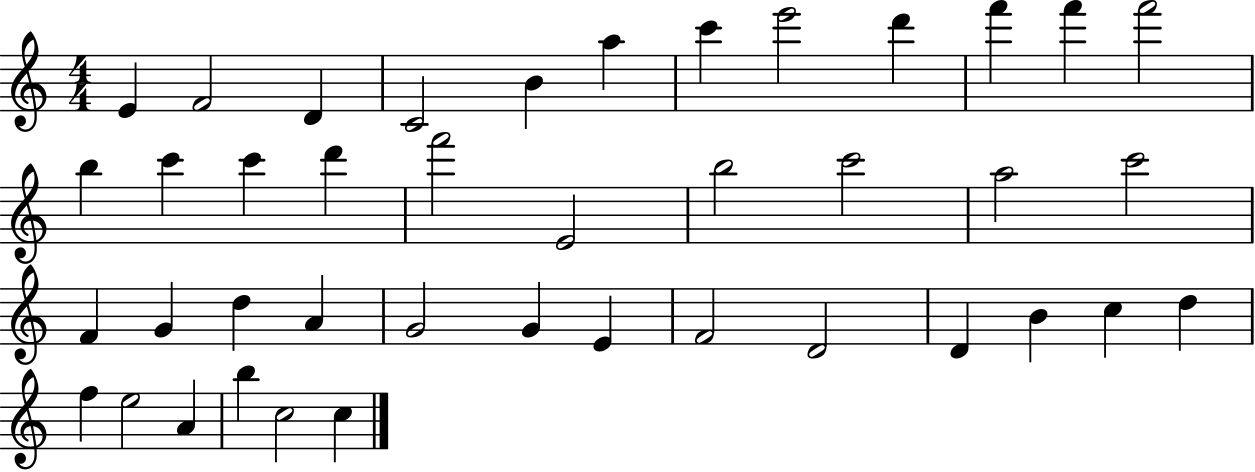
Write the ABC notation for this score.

X:1
T:
M:4/4
L:1/8
K:C
E2 F4 D2 | C4 B2 a2 | c'2 e'4 d'2 | f'2 f'2 f'4 |
b2 c'2 c'2 d'2 | f'4 E4 | b4 c'4 | a4 c'4 |
F2 G2 d2 A2 | G4 G2 E2 | F4 D4 | D2 B2 c2 d2 |
f2 e4 A2 | b2 c4 c2 |]